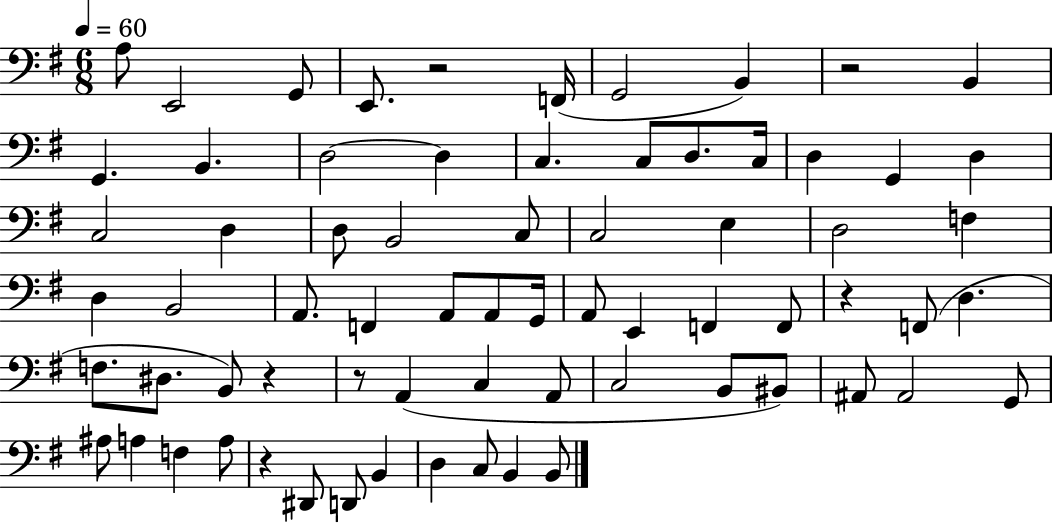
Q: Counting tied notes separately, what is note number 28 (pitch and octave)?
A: F3